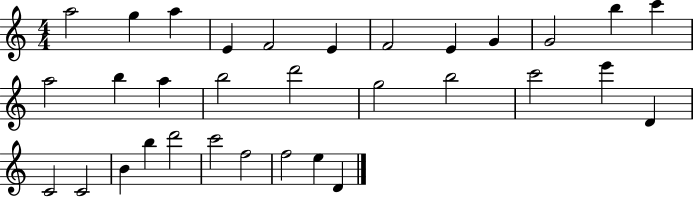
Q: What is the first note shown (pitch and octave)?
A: A5